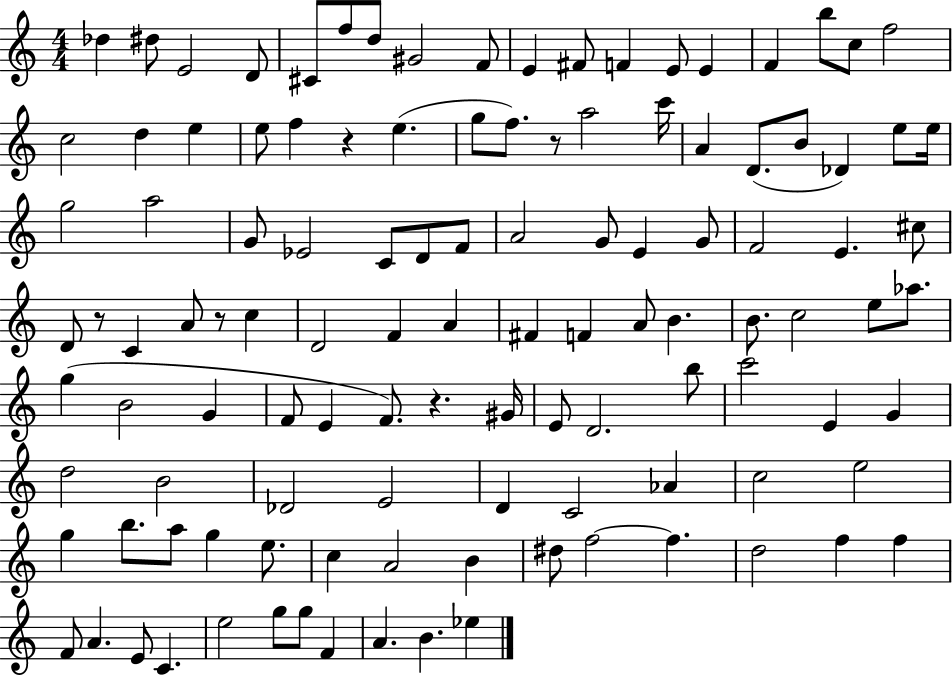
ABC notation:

X:1
T:
M:4/4
L:1/8
K:C
_d2 ^d E4 =D | ^C f d ^G4 F | E2 ^F =F2 E E2 | F2 b c f4 |
c4 d2 e2 | e f2 z2 (e3 | g f3/2) z a4 c'/2 | A2 (D3/2 B _D2) e e/2 |
g4 a4 | G _E4 C D F | A4 G E2 G | F4 E3 ^c |
D z C2 A z c2 | D4 F2 A2 | ^F2 =F2 A B3 | B3/2 c4 e _a3/2 |
(g2 B4 G2 | F E2 F3/2) z3 ^G/2 | E D6 b | c'4 E2 G2 |
d4 B4 | _D4 E4 | D2 C4 _A2 | c4 e4 |
g2 b3/2 a g2 e3/2 | c2 A4 B2 | ^d f4- f3 | d4 f2 f2 |
F A3 E C3 | e4 g g F2 | A3 B3 _e2 |]